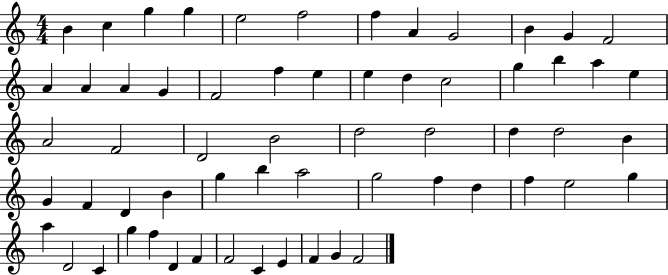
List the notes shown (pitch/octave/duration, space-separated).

B4/q C5/q G5/q G5/q E5/h F5/h F5/q A4/q G4/h B4/q G4/q F4/h A4/q A4/q A4/q G4/q F4/h F5/q E5/q E5/q D5/q C5/h G5/q B5/q A5/q E5/q A4/h F4/h D4/h B4/h D5/h D5/h D5/q D5/h B4/q G4/q F4/q D4/q B4/q G5/q B5/q A5/h G5/h F5/q D5/q F5/q E5/h G5/q A5/q D4/h C4/q G5/q F5/q D4/q F4/q F4/h C4/q E4/q F4/q G4/q F4/h